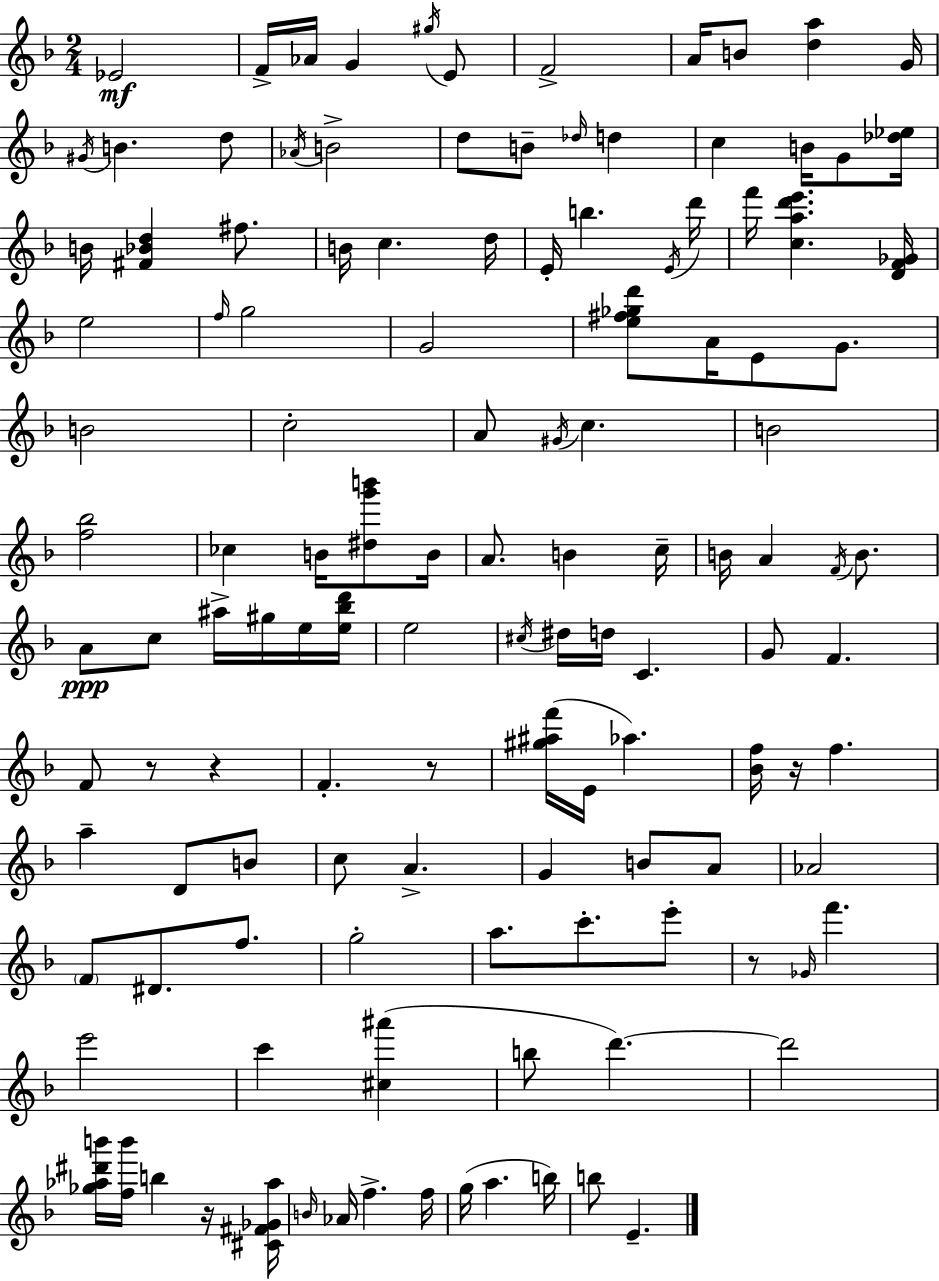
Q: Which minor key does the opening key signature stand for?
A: D minor